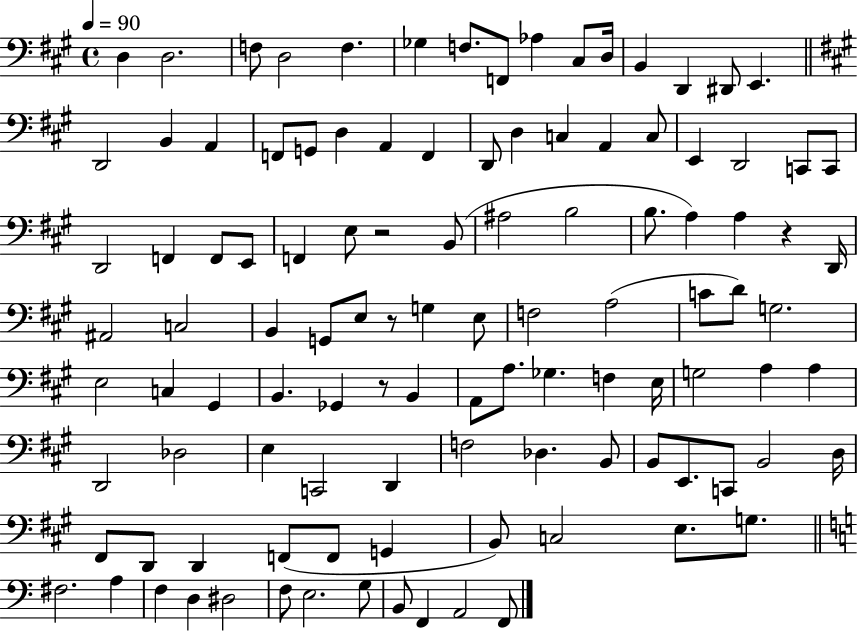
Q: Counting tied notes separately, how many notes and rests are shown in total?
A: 110